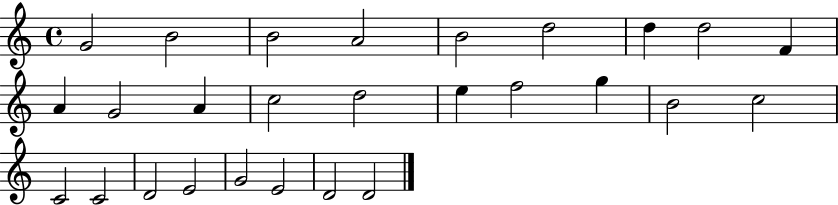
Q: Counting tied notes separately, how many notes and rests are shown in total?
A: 27